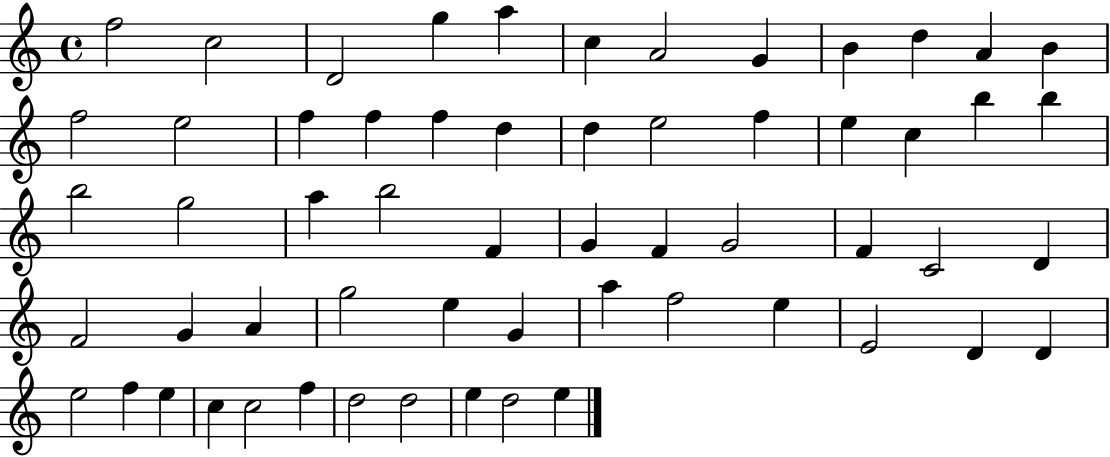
{
  \clef treble
  \time 4/4
  \defaultTimeSignature
  \key c \major
  f''2 c''2 | d'2 g''4 a''4 | c''4 a'2 g'4 | b'4 d''4 a'4 b'4 | \break f''2 e''2 | f''4 f''4 f''4 d''4 | d''4 e''2 f''4 | e''4 c''4 b''4 b''4 | \break b''2 g''2 | a''4 b''2 f'4 | g'4 f'4 g'2 | f'4 c'2 d'4 | \break f'2 g'4 a'4 | g''2 e''4 g'4 | a''4 f''2 e''4 | e'2 d'4 d'4 | \break e''2 f''4 e''4 | c''4 c''2 f''4 | d''2 d''2 | e''4 d''2 e''4 | \break \bar "|."
}